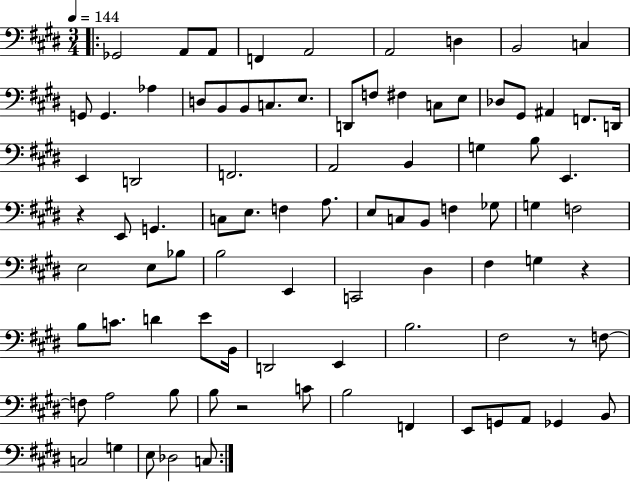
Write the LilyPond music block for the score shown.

{
  \clef bass
  \numericTimeSignature
  \time 3/4
  \key e \major
  \tempo 4 = 144
  \repeat volta 2 { \bar ".|:" ges,2 a,8 a,8 | f,4 a,2 | a,2 d4 | b,2 c4 | \break g,8 g,4. aes4 | d8 b,8 b,8 c8. e8. | d,8 f8 fis4 c8 e8 | des8 gis,8 ais,4 f,8. d,16 | \break e,4 d,2 | f,2. | a,2 b,4 | g4 b8 e,4. | \break r4 e,8 g,4. | c8 e8. f4 a8. | e8 c8 b,8 f4 ges8 | g4 f2 | \break e2 e8 bes8 | b2 e,4 | c,2 dis4 | fis4 g4 r4 | \break b8 c'8. d'4 e'8 b,16 | d,2 e,4 | b2. | fis2 r8 f8~ | \break f8 a2 b8 | b8 r2 c'8 | b2 f,4 | e,8 g,8 a,8 ges,4 b,8 | \break c2 g4 | e8 des2 c8 | }
}